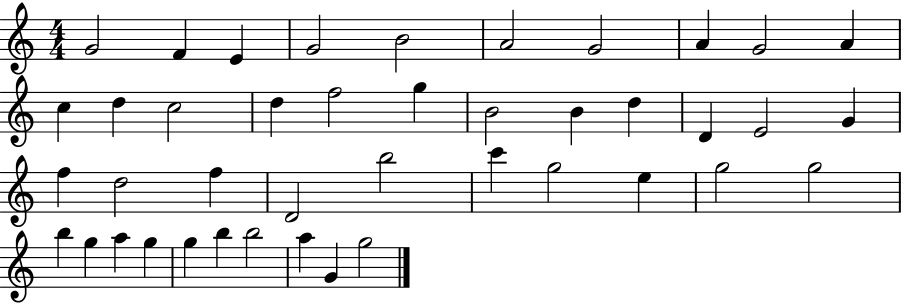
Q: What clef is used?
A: treble